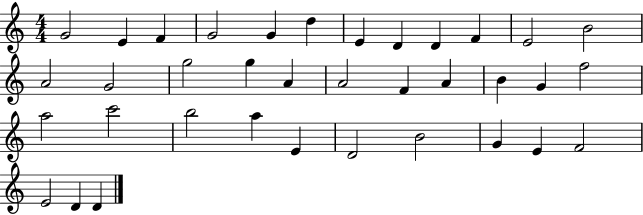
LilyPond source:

{
  \clef treble
  \numericTimeSignature
  \time 4/4
  \key c \major
  g'2 e'4 f'4 | g'2 g'4 d''4 | e'4 d'4 d'4 f'4 | e'2 b'2 | \break a'2 g'2 | g''2 g''4 a'4 | a'2 f'4 a'4 | b'4 g'4 f''2 | \break a''2 c'''2 | b''2 a''4 e'4 | d'2 b'2 | g'4 e'4 f'2 | \break e'2 d'4 d'4 | \bar "|."
}